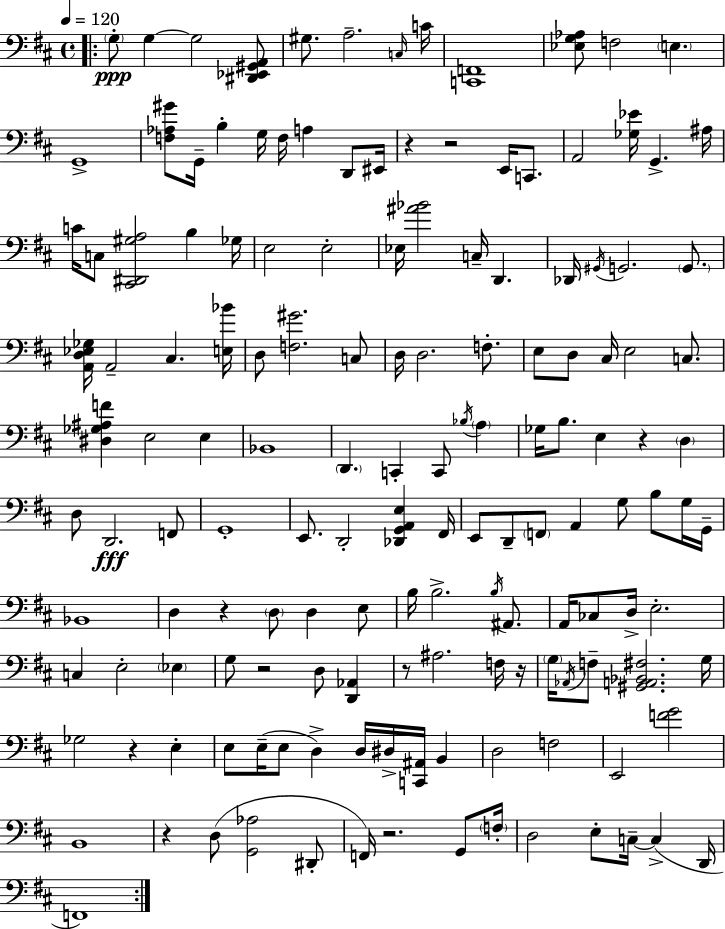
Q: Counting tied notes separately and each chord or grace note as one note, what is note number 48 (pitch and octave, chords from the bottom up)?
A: [F3,G#4]